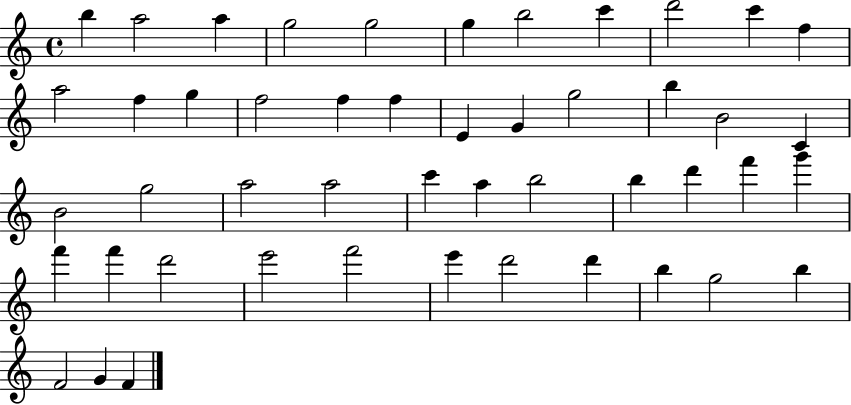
{
  \clef treble
  \time 4/4
  \defaultTimeSignature
  \key c \major
  b''4 a''2 a''4 | g''2 g''2 | g''4 b''2 c'''4 | d'''2 c'''4 f''4 | \break a''2 f''4 g''4 | f''2 f''4 f''4 | e'4 g'4 g''2 | b''4 b'2 c'4 | \break b'2 g''2 | a''2 a''2 | c'''4 a''4 b''2 | b''4 d'''4 f'''4 g'''4 | \break f'''4 f'''4 d'''2 | e'''2 f'''2 | e'''4 d'''2 d'''4 | b''4 g''2 b''4 | \break f'2 g'4 f'4 | \bar "|."
}